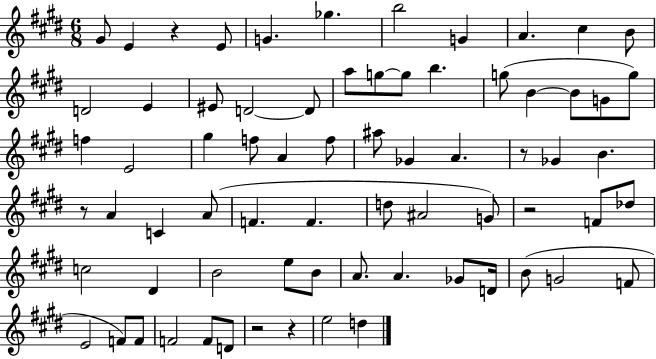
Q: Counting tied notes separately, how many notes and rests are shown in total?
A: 71